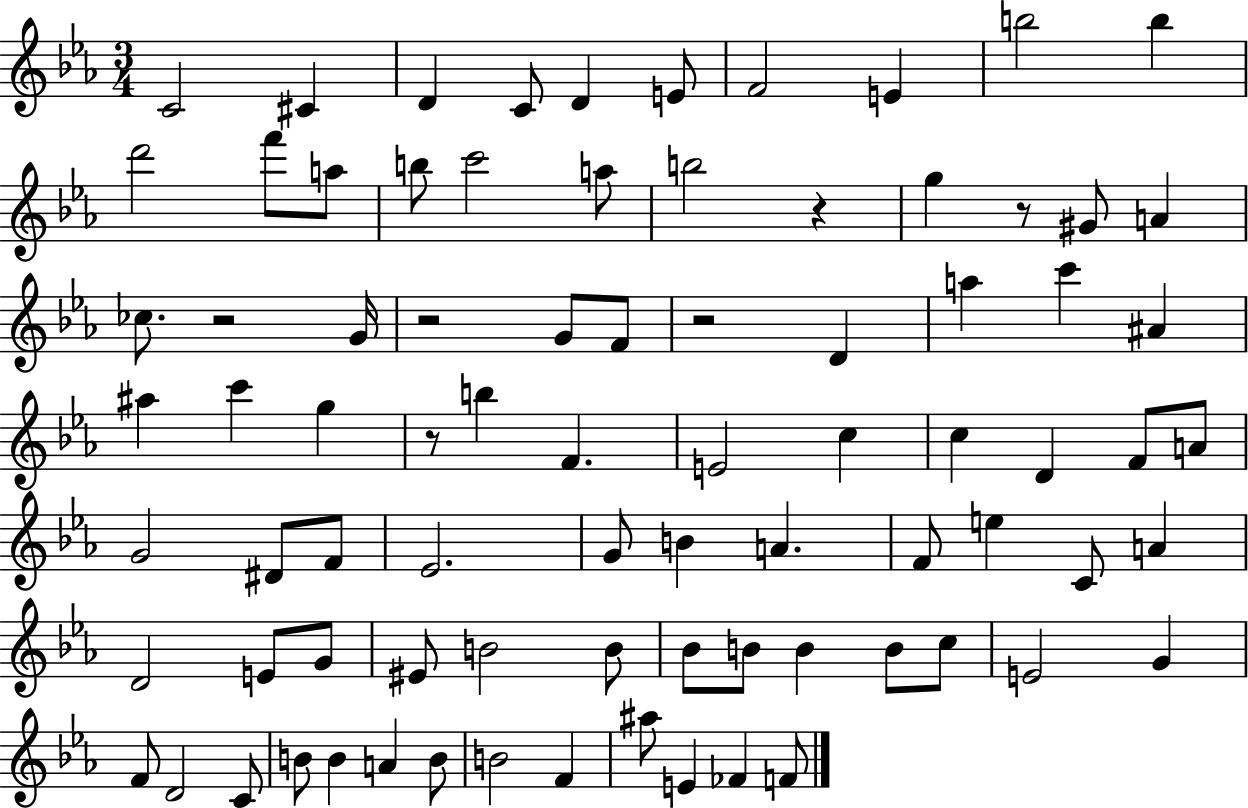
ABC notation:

X:1
T:
M:3/4
L:1/8
K:Eb
C4 ^C2 | D2 C D2 =E | F4 =E2 | =b4 =b2 |
d'4 f' =a | =b c'4 =a | =b4 z2 | g2 z ^G =A2 |
_c3/2 z4 G/2 | z4 G F | z4 D2 | =a2 c'2 ^A2 |
^a2 c'2 g2 | z =b2 F3 | =E4 c2 | c2 D2 F =A |
G4 ^D F | E6 | G =B2 =A3 | F =e2 C =A2 |
D4 =E G | ^E =B4 =B | B =B =B2 =B c | =E4 G2 |
F D4 C | =B =B2 =A2 =B | =B4 F2 | ^a =E2 _F2 =F |]